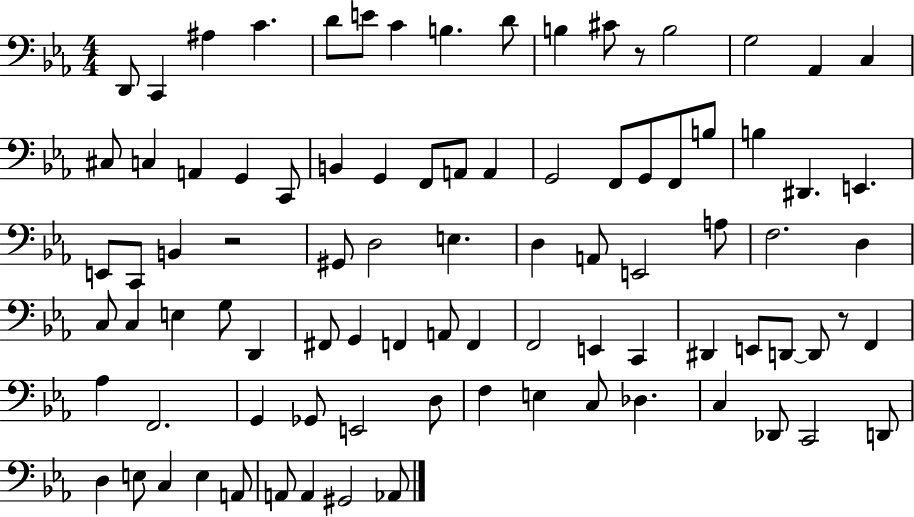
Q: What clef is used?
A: bass